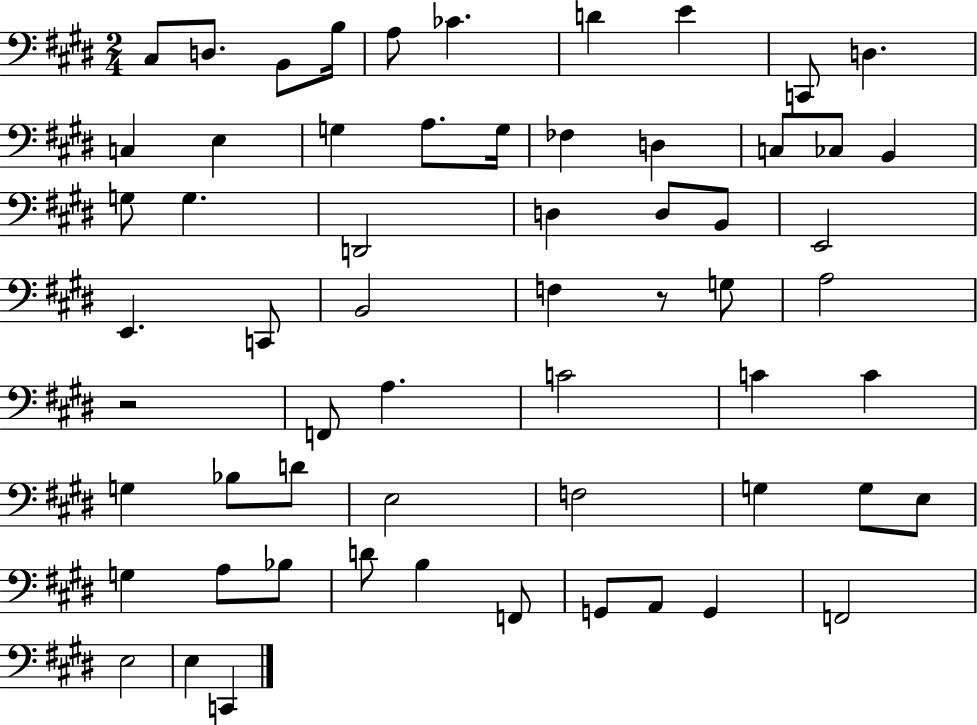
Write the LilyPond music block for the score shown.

{
  \clef bass
  \numericTimeSignature
  \time 2/4
  \key e \major
  cis8 d8. b,8 b16 | a8 ces'4. | d'4 e'4 | c,8 d4. | \break c4 e4 | g4 a8. g16 | fes4 d4 | c8 ces8 b,4 | \break g8 g4. | d,2 | d4 d8 b,8 | e,2 | \break e,4. c,8 | b,2 | f4 r8 g8 | a2 | \break r2 | f,8 a4. | c'2 | c'4 c'4 | \break g4 bes8 d'8 | e2 | f2 | g4 g8 e8 | \break g4 a8 bes8 | d'8 b4 f,8 | g,8 a,8 g,4 | f,2 | \break e2 | e4 c,4 | \bar "|."
}